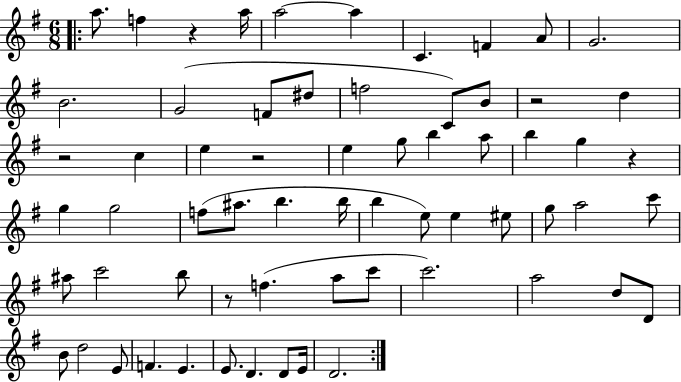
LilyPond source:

{
  \clef treble
  \numericTimeSignature
  \time 6/8
  \key g \major
  \repeat volta 2 { \bar ".|:" a''8. f''4 r4 a''16 | a''2~ a''4 | c'4. f'4 a'8 | g'2. | \break b'2. | g'2( f'8 dis''8 | f''2 c'8) b'8 | r2 d''4 | \break r2 c''4 | e''4 r2 | e''4 g''8 b''4 a''8 | b''4 g''4 r4 | \break g''4 g''2 | f''8( ais''8. b''4. b''16 | b''4 e''8) e''4 eis''8 | g''8 a''2 c'''8 | \break ais''8 c'''2 b''8 | r8 f''4.( a''8 c'''8 | c'''2.) | a''2 d''8 d'8 | \break b'8 d''2 e'8 | f'4. e'4. | e'8. d'4. d'8 e'16 | d'2. | \break }
}